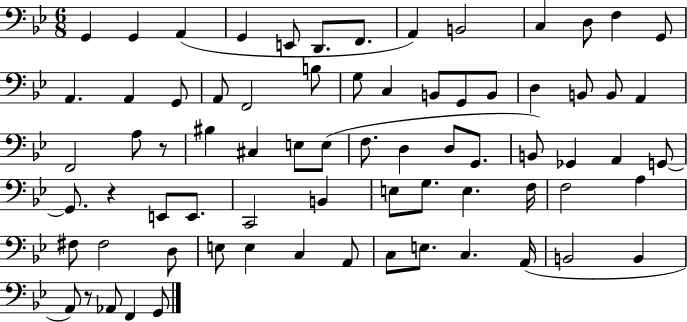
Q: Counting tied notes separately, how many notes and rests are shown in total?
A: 73